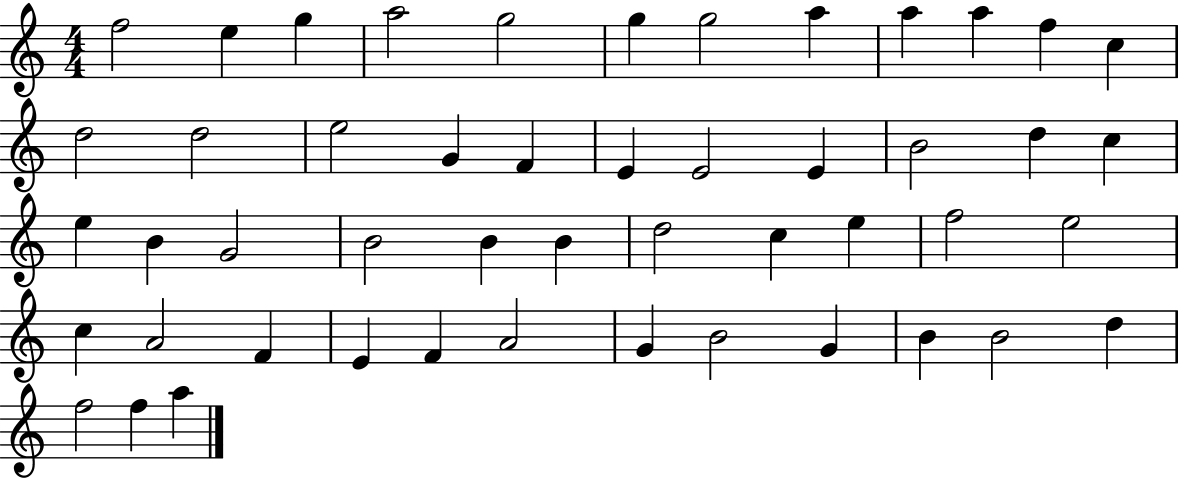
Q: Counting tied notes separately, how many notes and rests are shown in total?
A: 49